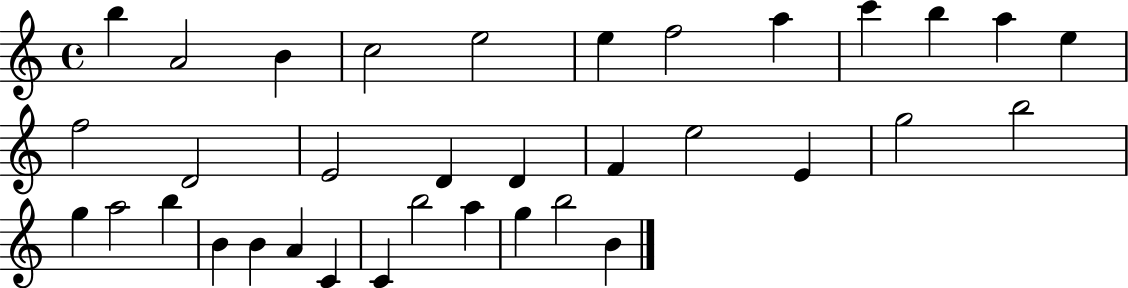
X:1
T:
M:C
L:1/8
K:C
b2 A4 B2 | c4 e4 | e2 f4 a2 | c'2 b2 a2 e2 |
f4 D4 | E4 D2 D2 | F2 e4 E2 | g4 b4 |
g2 a4 b2 | B2 B2 A2 C2 | C2 b4 a2 | g2 b4 B2 |]